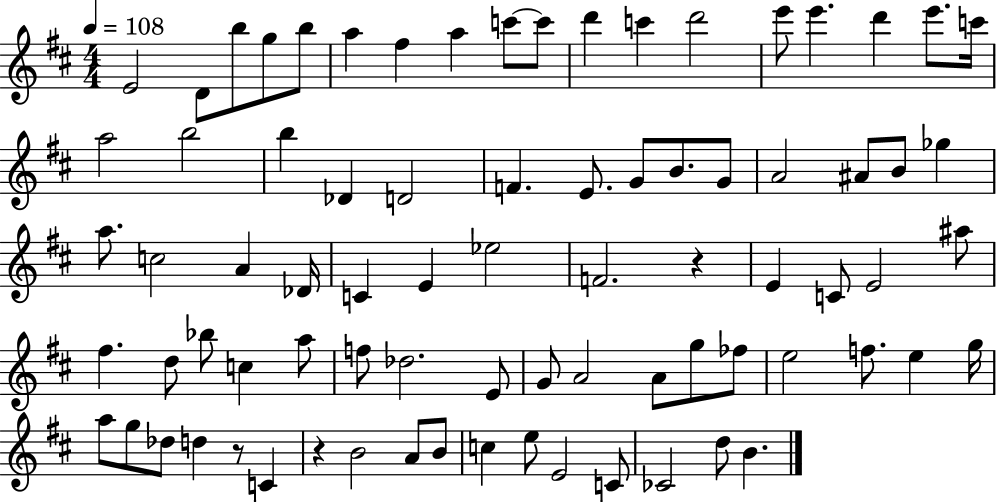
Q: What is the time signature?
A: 4/4